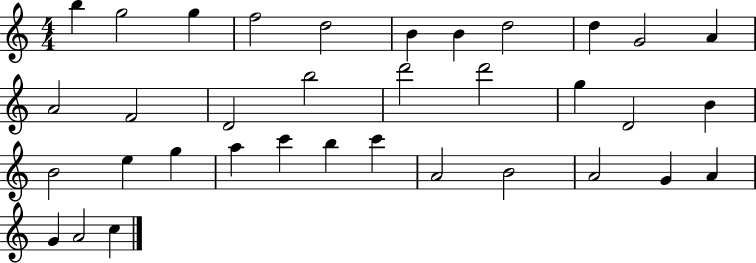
X:1
T:
M:4/4
L:1/8
K:C
b2 g4 g2 | f4 d4 | B2 B2 d4 | d2 G4 A2 |
A4 F4 | D4 b4 | d'4 d'4 | g2 D4 B2 |
B4 e2 g2 | a2 c'2 b2 c'2 | A4 B4 | A4 G2 A2 |
G2 A4 c2 |]